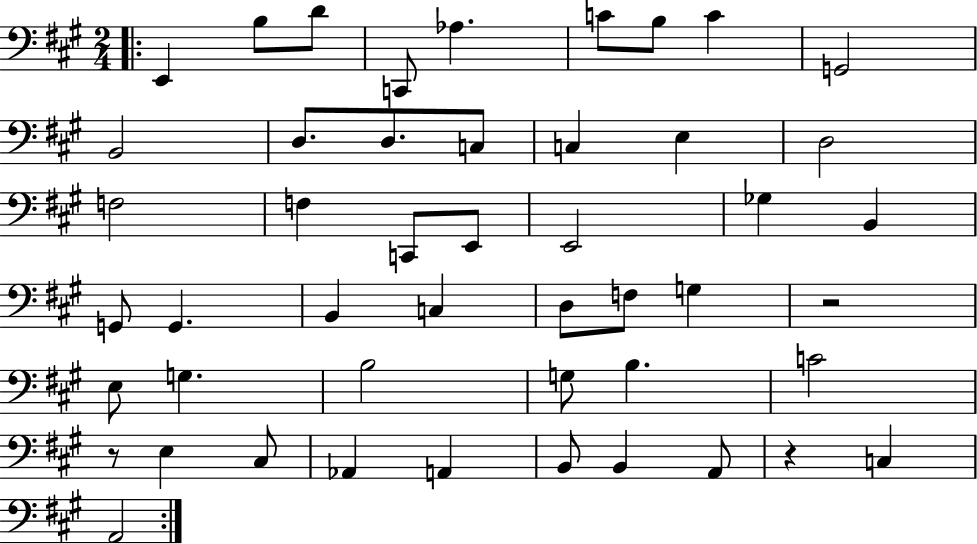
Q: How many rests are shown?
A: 3